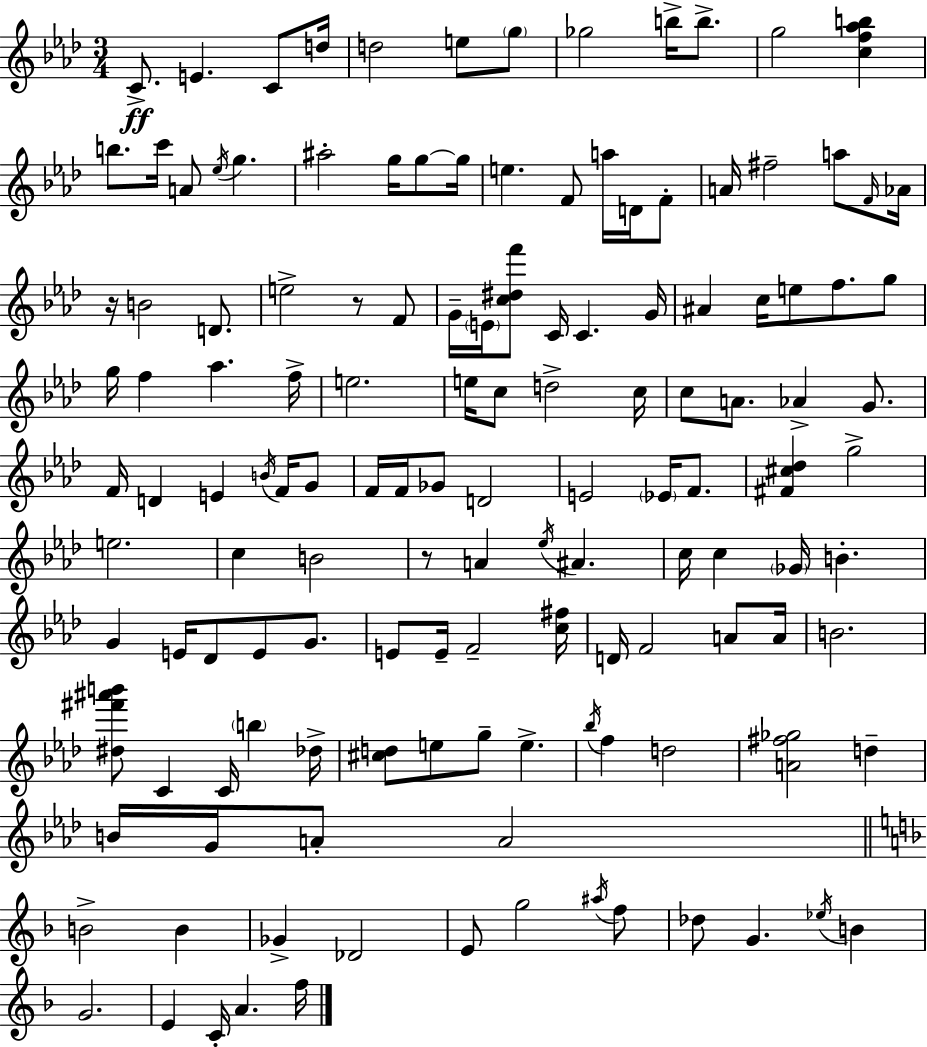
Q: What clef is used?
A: treble